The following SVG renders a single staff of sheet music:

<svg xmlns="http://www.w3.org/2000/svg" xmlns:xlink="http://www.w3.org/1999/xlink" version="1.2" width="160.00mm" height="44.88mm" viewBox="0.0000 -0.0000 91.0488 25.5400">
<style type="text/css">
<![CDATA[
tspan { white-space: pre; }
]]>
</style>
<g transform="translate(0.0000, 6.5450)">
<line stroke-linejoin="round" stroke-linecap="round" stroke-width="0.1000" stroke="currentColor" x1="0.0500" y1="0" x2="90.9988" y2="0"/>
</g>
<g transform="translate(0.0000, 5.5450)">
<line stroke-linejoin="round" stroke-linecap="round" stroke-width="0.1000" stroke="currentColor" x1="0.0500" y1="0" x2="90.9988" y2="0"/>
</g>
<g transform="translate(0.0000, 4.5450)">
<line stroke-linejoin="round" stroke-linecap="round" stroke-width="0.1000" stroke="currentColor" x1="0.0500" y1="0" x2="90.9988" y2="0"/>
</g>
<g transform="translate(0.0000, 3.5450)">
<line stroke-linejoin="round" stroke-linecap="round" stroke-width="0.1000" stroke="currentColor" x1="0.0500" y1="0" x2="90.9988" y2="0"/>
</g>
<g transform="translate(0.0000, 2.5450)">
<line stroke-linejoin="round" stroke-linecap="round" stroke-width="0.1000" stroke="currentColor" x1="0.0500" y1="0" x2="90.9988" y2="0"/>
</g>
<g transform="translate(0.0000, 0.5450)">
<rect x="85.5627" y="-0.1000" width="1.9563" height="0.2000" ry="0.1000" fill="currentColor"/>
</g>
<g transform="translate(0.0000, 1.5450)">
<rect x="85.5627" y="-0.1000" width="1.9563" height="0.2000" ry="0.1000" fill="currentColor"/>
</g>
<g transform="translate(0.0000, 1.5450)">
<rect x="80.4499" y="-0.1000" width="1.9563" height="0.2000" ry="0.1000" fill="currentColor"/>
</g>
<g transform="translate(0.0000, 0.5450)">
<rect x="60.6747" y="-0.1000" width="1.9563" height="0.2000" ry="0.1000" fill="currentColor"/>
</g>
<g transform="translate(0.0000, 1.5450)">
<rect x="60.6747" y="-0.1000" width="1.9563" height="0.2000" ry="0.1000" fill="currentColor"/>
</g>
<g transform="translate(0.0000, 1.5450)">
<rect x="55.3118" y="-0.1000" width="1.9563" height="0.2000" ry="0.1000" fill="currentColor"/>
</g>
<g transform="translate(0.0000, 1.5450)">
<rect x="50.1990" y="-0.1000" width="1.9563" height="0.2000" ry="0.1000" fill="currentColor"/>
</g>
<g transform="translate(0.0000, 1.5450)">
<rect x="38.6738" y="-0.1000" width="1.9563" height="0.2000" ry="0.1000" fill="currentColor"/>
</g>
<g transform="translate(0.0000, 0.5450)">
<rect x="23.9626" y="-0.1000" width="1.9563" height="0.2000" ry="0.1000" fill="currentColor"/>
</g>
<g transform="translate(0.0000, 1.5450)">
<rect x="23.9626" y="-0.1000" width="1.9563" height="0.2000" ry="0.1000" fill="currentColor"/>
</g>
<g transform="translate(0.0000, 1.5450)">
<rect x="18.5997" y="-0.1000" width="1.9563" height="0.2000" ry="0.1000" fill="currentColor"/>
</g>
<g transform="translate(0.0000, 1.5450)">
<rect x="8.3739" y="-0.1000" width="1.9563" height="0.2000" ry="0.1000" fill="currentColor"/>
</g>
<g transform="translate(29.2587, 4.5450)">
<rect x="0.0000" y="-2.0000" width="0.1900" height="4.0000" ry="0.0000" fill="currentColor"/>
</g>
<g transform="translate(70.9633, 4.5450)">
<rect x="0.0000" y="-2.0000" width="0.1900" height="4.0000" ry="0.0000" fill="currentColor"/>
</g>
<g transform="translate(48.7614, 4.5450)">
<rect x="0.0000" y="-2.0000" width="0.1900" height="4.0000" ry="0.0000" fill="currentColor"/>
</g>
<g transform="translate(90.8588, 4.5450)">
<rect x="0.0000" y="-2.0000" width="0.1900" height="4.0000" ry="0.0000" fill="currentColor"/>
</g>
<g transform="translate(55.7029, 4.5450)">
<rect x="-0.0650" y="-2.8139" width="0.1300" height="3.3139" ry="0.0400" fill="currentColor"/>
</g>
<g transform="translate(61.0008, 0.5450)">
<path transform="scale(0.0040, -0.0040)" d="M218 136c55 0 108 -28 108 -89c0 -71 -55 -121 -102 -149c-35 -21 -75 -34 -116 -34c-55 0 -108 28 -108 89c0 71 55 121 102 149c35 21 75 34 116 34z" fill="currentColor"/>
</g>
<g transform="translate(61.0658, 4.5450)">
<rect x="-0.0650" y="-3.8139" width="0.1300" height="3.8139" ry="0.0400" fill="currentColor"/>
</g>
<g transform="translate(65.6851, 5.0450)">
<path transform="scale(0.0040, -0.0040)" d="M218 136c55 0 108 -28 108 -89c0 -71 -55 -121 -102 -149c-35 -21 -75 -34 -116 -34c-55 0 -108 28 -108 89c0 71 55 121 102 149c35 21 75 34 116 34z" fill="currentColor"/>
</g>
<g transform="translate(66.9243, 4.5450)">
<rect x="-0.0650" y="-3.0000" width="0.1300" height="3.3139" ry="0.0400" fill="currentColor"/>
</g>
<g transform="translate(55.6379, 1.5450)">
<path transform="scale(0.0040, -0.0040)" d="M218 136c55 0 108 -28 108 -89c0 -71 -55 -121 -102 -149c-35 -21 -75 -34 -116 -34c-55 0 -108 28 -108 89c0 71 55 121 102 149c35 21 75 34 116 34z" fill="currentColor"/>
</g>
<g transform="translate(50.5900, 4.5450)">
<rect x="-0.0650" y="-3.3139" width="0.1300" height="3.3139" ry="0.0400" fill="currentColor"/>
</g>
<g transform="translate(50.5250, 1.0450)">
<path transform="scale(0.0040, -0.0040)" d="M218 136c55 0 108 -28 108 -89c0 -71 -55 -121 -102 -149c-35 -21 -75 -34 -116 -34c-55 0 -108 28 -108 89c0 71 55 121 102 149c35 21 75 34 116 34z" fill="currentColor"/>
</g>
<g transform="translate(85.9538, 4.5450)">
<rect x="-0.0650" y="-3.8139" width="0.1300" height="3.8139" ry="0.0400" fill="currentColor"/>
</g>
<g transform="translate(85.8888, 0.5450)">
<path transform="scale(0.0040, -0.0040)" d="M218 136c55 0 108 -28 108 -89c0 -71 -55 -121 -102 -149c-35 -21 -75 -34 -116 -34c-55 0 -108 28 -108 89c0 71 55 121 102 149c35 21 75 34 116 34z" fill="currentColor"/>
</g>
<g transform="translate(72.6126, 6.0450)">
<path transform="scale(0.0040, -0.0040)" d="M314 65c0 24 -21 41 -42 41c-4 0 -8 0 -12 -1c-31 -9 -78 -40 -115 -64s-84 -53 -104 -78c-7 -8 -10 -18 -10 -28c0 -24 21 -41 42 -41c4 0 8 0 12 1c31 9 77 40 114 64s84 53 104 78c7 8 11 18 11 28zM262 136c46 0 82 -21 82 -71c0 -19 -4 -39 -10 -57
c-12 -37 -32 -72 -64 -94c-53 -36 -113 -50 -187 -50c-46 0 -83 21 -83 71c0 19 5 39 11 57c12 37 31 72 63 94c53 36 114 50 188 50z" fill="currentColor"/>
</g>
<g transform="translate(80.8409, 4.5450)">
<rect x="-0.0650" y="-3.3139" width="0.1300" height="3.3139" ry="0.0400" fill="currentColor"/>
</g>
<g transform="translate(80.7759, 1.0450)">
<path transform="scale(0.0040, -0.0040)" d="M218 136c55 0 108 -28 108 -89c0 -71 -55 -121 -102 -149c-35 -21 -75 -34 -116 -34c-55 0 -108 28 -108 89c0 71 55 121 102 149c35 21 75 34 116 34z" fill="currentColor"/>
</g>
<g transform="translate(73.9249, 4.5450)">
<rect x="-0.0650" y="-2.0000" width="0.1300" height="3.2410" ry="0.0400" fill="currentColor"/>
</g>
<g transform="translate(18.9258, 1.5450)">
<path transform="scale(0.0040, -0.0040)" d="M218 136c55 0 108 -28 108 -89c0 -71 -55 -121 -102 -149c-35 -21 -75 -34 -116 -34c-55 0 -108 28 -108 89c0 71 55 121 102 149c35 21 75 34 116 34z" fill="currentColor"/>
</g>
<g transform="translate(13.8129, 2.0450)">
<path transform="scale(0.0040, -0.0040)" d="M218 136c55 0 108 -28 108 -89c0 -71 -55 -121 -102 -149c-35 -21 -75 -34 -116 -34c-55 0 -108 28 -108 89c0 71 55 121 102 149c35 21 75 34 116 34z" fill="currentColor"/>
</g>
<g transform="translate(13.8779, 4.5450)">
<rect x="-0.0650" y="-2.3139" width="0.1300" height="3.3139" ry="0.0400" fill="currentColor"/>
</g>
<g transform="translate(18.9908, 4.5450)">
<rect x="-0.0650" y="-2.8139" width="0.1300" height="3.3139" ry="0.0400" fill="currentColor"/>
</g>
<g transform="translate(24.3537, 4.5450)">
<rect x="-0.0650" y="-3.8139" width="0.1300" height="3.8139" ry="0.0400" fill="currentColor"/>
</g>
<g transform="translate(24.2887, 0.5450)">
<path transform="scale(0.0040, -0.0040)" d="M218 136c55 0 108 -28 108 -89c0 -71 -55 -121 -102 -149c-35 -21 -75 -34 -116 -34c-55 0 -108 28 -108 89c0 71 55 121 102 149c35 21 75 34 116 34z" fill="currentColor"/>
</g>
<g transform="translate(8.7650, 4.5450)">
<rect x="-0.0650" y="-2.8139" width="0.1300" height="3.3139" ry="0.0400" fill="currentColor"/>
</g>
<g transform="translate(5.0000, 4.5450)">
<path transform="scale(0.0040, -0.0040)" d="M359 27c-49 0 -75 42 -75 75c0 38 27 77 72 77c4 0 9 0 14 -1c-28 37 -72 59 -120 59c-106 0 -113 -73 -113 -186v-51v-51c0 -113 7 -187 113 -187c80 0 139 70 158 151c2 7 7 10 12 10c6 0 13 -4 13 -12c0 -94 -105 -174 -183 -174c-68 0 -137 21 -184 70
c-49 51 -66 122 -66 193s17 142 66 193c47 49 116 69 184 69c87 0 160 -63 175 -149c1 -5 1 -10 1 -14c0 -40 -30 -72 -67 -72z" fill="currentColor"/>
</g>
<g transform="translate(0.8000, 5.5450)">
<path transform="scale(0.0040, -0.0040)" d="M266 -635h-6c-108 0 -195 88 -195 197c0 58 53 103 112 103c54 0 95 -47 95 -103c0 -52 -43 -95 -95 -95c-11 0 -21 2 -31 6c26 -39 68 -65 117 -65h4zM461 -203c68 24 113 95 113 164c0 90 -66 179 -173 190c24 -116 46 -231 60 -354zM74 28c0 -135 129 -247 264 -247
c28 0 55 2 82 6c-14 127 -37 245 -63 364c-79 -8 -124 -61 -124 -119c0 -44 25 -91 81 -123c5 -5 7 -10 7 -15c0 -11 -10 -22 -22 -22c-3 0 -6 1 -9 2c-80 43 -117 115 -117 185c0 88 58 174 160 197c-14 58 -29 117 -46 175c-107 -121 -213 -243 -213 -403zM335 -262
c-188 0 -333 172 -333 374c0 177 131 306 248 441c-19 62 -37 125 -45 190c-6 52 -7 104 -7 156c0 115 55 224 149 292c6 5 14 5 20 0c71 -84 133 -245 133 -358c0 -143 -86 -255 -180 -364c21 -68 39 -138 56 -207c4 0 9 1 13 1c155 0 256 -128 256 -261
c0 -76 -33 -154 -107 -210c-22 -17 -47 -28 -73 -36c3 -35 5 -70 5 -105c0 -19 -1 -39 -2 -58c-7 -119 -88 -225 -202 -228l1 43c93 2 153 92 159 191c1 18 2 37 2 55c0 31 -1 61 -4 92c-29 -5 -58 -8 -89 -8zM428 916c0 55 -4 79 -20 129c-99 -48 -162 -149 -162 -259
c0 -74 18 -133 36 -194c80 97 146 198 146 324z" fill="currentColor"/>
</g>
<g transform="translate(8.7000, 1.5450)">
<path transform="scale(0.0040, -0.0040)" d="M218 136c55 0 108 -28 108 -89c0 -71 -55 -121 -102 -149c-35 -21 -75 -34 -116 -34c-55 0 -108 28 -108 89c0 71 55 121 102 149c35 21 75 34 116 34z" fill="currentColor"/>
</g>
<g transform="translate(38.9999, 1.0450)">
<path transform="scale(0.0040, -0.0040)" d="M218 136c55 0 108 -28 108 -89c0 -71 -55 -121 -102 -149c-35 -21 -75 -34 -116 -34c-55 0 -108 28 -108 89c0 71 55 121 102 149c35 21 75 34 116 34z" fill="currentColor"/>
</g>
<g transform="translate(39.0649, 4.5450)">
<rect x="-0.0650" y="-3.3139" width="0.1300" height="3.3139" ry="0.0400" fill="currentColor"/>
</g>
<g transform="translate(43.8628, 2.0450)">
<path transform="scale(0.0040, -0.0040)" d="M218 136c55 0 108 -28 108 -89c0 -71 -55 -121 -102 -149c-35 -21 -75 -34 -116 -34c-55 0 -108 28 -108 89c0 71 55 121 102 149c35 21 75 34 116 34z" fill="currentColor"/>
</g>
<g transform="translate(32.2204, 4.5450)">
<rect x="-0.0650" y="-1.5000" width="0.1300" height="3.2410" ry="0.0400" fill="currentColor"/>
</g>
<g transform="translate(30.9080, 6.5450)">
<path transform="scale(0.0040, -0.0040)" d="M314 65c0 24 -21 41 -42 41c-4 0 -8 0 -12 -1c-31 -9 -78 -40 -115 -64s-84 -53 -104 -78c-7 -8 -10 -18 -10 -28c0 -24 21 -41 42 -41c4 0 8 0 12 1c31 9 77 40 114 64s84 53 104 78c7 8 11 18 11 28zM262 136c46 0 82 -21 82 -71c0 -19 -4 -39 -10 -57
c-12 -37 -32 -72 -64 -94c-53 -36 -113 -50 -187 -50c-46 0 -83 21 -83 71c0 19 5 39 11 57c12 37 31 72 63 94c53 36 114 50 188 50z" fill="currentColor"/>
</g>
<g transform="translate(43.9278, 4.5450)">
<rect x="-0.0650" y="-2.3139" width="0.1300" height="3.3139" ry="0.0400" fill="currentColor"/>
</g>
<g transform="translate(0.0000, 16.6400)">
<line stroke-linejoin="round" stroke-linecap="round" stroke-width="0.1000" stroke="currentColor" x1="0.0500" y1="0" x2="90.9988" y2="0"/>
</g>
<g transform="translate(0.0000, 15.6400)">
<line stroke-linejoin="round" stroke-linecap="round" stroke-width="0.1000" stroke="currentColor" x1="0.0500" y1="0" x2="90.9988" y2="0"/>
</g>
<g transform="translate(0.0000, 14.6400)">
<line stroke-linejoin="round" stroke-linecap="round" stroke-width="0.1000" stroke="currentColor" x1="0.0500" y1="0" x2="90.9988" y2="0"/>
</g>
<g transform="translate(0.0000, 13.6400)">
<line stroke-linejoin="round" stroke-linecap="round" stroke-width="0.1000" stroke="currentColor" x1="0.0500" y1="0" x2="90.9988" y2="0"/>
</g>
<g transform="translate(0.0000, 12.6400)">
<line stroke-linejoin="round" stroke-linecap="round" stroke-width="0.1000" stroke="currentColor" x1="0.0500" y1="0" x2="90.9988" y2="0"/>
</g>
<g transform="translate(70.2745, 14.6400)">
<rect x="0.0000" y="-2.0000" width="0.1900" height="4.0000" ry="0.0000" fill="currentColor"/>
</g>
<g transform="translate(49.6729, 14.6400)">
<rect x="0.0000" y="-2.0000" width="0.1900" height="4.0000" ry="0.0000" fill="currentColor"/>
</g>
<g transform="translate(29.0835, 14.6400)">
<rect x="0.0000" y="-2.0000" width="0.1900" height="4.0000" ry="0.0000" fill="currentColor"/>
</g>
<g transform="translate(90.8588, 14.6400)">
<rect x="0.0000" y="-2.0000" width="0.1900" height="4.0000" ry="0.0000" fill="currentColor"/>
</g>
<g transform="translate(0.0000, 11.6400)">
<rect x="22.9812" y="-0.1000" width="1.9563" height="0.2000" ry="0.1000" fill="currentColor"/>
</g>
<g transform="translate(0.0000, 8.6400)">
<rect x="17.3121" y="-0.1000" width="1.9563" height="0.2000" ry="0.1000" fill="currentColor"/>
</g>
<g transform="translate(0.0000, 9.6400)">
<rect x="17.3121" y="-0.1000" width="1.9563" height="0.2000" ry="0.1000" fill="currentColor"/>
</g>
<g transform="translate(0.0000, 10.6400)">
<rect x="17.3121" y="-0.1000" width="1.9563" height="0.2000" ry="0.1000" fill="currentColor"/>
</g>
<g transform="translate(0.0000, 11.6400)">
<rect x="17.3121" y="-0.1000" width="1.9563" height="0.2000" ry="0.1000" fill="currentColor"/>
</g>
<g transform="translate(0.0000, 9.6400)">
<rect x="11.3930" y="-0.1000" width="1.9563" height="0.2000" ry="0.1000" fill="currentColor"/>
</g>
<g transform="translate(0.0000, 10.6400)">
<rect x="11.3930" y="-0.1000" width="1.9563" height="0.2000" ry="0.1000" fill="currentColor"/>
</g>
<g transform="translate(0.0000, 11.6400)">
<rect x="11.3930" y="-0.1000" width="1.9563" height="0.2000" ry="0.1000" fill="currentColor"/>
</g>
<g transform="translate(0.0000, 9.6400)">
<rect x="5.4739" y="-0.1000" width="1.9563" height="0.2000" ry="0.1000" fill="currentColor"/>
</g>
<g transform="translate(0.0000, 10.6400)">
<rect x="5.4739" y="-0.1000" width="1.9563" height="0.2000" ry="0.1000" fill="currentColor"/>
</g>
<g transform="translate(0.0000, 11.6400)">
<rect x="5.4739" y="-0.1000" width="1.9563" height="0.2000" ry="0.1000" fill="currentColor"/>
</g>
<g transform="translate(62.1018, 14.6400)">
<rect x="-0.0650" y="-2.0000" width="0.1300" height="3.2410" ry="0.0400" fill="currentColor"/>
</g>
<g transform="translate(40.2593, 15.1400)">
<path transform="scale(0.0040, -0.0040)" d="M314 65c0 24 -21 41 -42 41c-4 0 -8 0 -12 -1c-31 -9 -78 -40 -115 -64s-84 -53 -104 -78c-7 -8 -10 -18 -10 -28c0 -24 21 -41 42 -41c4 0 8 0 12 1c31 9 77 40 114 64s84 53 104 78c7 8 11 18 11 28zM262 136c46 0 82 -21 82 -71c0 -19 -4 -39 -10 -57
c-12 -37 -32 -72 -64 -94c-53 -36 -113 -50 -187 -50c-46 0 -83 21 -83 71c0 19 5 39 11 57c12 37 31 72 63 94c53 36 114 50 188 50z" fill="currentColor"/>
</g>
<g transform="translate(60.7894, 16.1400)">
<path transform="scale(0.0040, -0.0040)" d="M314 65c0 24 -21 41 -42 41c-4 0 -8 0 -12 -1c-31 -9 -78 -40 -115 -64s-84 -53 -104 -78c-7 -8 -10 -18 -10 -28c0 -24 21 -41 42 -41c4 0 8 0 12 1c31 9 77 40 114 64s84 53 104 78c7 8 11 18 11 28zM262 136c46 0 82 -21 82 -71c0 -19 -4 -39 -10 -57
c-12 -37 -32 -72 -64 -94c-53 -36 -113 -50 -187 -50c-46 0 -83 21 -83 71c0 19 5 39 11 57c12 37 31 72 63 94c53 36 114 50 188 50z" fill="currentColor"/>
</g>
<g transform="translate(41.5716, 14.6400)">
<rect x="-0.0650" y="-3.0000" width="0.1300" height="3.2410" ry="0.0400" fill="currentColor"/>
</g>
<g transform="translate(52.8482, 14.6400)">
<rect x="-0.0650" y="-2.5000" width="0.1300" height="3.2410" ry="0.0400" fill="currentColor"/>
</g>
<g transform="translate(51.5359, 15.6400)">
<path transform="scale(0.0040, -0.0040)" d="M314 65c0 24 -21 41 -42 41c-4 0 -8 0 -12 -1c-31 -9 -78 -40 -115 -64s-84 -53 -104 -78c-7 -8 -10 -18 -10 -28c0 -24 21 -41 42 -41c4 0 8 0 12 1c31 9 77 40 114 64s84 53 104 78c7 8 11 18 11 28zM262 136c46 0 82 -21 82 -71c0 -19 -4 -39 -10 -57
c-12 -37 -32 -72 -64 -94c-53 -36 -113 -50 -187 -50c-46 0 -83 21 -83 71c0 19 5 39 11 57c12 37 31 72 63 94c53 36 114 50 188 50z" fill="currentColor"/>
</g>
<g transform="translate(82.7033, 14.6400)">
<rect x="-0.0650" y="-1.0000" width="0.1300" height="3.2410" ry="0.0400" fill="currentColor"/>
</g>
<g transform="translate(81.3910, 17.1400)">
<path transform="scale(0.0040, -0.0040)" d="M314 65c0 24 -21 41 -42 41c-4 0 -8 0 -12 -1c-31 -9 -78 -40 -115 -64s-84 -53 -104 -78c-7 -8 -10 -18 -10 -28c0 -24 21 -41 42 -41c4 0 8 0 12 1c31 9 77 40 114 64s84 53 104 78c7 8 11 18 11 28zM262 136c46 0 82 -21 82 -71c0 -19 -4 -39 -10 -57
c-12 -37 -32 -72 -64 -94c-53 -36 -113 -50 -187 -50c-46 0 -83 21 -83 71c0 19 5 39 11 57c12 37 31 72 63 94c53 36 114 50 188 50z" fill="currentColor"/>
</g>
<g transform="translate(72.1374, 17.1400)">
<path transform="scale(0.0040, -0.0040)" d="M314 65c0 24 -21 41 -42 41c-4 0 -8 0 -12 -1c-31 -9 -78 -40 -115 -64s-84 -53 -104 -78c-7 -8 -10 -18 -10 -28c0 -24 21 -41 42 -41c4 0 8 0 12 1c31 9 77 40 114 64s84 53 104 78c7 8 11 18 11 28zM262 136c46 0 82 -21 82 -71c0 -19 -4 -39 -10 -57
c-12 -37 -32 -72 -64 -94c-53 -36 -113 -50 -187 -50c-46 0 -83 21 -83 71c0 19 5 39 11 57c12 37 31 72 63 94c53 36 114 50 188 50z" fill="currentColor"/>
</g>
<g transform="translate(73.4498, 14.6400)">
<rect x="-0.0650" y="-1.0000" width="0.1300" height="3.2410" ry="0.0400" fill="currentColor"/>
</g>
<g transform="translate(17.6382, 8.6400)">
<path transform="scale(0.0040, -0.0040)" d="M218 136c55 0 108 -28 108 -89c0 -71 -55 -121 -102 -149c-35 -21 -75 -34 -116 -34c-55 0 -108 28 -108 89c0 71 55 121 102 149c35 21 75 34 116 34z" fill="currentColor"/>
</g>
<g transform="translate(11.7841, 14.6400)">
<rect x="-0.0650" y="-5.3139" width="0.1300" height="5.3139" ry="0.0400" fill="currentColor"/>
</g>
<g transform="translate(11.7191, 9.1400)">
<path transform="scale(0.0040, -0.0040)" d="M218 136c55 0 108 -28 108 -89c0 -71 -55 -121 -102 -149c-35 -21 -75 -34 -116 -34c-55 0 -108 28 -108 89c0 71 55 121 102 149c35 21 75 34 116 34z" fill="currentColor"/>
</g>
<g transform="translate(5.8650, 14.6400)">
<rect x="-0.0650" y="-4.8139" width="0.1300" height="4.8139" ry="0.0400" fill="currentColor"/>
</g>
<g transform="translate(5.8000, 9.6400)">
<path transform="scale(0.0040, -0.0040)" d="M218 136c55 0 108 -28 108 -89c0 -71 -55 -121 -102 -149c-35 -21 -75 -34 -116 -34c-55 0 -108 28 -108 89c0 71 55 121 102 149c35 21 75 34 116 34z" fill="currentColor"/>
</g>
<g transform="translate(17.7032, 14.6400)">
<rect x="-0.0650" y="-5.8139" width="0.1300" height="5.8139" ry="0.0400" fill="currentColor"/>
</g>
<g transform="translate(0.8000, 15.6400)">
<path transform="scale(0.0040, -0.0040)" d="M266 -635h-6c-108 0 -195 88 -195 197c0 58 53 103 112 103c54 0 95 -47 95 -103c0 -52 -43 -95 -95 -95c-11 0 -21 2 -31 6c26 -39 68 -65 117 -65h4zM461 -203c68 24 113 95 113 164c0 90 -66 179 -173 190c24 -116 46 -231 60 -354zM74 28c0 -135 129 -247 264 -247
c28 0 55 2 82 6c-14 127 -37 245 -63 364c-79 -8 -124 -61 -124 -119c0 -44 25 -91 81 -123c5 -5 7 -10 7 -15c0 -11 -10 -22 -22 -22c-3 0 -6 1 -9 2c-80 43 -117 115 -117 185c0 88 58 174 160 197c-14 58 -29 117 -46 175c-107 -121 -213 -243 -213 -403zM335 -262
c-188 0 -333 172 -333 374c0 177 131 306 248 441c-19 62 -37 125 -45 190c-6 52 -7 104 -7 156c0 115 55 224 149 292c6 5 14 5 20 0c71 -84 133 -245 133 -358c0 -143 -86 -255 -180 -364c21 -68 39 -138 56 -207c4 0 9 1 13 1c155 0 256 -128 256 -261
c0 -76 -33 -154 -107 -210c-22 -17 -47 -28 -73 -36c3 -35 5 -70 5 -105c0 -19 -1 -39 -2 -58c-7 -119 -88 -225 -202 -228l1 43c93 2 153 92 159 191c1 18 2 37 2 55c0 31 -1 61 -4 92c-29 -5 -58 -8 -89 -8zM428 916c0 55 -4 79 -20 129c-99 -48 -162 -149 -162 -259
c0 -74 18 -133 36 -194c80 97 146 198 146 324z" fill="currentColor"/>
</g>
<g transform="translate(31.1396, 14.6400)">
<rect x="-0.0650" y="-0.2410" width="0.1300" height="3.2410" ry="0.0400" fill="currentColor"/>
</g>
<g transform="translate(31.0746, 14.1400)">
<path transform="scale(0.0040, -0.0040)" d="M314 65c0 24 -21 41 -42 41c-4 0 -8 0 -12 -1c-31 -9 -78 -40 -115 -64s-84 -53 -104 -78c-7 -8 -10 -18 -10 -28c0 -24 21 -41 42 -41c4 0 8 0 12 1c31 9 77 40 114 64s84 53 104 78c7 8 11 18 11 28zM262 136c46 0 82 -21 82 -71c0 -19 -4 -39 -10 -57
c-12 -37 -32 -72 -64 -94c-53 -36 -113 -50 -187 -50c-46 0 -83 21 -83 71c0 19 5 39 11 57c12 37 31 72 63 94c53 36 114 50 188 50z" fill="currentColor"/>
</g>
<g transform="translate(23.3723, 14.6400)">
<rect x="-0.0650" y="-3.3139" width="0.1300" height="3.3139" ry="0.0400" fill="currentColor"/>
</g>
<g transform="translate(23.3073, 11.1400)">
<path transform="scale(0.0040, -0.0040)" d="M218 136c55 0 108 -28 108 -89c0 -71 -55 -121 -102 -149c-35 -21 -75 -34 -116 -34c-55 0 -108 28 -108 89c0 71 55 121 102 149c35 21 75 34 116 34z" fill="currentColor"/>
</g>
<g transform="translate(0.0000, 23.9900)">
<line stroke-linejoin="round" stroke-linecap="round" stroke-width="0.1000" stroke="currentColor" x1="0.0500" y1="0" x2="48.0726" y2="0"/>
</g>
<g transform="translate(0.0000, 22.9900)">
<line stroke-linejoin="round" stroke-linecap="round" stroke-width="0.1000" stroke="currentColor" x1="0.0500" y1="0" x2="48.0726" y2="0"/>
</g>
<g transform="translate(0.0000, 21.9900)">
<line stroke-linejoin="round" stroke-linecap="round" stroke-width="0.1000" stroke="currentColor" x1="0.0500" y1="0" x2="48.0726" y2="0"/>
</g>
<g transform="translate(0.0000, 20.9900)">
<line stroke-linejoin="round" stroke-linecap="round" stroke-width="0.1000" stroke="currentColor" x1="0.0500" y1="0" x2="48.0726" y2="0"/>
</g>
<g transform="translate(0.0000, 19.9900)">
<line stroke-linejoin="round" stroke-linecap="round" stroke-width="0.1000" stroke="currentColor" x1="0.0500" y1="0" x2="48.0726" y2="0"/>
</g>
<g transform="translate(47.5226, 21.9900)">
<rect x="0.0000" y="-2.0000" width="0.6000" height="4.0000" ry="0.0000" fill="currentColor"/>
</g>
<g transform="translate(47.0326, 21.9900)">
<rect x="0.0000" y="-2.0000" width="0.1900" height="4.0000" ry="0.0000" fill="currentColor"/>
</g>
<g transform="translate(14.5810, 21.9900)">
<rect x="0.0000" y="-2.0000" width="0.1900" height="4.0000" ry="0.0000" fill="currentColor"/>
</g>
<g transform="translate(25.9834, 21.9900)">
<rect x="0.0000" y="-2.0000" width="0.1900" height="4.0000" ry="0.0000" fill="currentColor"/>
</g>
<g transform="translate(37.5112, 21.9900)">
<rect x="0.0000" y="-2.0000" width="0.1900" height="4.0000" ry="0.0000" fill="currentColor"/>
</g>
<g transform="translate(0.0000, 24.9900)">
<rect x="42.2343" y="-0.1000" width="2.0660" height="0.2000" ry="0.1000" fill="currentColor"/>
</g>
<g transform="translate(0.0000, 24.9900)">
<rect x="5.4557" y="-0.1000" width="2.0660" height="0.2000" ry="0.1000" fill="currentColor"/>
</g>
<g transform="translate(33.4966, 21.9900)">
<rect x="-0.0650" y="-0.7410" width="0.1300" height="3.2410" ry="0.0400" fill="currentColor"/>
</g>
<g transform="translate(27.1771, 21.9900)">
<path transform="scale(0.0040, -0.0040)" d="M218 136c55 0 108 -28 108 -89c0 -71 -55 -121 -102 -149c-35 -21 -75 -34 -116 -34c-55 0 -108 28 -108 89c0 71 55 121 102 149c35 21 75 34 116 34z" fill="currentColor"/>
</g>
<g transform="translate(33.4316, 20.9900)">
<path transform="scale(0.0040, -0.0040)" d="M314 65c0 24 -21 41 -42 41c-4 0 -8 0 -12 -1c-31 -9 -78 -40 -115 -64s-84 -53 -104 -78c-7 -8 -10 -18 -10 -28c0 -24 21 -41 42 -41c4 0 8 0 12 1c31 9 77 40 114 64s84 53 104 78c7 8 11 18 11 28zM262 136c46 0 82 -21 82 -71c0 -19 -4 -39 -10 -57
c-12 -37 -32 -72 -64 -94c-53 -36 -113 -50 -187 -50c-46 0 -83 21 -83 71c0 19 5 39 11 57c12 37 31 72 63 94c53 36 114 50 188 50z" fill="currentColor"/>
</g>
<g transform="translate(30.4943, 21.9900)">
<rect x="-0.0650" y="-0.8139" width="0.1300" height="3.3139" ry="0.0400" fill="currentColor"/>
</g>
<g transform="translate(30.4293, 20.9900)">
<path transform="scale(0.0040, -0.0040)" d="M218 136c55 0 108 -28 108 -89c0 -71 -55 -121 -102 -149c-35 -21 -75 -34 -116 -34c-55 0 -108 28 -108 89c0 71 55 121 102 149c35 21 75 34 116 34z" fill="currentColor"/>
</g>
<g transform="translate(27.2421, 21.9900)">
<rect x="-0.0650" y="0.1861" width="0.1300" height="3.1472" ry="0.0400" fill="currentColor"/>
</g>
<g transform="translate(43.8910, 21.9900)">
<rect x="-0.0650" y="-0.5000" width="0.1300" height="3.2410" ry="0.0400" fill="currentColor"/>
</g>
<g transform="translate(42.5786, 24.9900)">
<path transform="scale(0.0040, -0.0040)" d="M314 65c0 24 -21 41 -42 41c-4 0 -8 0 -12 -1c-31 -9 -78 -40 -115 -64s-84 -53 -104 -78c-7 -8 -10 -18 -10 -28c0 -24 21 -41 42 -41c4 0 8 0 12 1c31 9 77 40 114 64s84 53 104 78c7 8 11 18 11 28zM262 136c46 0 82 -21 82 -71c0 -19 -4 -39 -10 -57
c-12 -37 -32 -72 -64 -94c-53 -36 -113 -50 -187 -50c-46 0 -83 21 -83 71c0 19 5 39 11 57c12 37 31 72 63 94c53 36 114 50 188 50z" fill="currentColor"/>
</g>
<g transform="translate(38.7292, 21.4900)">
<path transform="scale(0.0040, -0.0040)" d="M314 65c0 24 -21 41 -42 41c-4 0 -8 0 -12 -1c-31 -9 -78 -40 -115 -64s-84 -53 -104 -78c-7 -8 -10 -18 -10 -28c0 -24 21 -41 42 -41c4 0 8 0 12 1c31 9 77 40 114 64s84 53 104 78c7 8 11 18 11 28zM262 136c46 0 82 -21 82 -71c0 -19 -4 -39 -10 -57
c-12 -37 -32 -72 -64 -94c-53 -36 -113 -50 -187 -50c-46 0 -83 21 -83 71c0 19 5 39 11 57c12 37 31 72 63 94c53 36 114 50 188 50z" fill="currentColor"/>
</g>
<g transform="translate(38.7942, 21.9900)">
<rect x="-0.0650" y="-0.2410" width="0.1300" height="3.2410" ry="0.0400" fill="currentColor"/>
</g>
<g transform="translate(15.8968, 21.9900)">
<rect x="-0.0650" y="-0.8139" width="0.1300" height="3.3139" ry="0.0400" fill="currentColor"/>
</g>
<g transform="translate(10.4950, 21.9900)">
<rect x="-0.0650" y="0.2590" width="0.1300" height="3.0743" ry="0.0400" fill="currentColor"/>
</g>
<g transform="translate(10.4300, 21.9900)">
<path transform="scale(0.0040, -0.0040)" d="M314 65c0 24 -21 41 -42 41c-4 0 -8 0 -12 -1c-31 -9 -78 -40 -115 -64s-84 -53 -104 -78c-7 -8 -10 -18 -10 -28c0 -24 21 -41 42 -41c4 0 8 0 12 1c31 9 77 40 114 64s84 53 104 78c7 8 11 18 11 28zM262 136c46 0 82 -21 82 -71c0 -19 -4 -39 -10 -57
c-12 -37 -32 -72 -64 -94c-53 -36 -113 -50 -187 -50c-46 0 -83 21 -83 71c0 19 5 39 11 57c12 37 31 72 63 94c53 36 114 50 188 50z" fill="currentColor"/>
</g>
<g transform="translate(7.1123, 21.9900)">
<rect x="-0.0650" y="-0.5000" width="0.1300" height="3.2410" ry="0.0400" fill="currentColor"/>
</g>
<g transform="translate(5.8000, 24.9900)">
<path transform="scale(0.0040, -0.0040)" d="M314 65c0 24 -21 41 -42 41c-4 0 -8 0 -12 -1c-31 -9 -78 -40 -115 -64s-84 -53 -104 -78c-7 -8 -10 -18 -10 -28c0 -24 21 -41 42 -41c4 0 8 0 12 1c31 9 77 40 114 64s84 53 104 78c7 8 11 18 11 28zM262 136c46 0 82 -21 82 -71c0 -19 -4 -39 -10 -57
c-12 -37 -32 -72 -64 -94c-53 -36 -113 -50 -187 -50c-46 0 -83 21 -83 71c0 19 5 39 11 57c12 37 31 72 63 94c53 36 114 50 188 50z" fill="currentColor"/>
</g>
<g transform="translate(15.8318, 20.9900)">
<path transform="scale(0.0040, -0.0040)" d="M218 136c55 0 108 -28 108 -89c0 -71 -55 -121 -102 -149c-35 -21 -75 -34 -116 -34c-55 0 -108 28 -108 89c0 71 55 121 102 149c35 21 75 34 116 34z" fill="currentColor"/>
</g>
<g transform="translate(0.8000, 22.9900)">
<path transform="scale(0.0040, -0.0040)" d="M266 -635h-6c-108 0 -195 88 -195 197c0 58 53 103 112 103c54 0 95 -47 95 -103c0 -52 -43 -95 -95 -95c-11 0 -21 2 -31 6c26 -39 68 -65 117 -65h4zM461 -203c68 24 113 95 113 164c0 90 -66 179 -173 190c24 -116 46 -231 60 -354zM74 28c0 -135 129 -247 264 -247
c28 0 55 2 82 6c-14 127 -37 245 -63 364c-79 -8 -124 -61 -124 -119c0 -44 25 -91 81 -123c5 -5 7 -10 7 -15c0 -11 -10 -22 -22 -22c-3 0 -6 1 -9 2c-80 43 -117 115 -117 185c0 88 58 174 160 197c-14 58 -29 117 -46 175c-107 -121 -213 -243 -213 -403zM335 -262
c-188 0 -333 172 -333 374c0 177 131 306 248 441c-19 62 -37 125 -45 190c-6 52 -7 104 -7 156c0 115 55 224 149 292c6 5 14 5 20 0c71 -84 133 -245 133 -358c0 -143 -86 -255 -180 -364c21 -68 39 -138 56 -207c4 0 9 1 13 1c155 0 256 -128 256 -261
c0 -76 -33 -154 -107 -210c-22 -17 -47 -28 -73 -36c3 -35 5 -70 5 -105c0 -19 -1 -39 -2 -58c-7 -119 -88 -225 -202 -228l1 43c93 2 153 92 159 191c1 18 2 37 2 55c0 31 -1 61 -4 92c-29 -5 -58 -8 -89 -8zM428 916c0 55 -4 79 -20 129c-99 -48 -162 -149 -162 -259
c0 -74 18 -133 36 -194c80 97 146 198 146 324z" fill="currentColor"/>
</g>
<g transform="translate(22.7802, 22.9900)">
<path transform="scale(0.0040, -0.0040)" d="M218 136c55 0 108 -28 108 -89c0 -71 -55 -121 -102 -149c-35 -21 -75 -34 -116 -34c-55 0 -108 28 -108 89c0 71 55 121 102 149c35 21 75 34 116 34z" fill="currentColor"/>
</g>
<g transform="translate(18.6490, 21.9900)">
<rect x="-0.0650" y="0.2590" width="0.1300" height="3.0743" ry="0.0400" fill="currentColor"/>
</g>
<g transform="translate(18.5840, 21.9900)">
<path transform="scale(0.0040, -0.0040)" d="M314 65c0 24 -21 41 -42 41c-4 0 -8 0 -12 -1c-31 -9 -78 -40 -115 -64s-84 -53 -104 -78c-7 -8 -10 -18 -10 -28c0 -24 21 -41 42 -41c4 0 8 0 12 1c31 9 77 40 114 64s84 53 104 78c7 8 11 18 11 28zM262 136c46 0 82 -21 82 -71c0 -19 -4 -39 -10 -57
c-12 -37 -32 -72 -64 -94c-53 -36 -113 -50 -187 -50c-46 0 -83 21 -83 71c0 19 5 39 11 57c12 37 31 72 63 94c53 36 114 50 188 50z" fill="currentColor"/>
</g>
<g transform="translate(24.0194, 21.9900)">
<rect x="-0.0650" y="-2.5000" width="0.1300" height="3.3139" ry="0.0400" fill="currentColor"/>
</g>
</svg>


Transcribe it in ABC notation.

X:1
T:
M:C
L:1/8
K:C
a2 g2 a2 c'2 | E4 b2 g2 | b2 a2 c'2 A2 | F4 b2 c'2 |
e'2 f'2 g'2 b2 | c4 A4 | G4 F4 | D4 D4 |
C4 B4 | d2 B4 G2 | B2 d2 d4 | c4 C4 |]